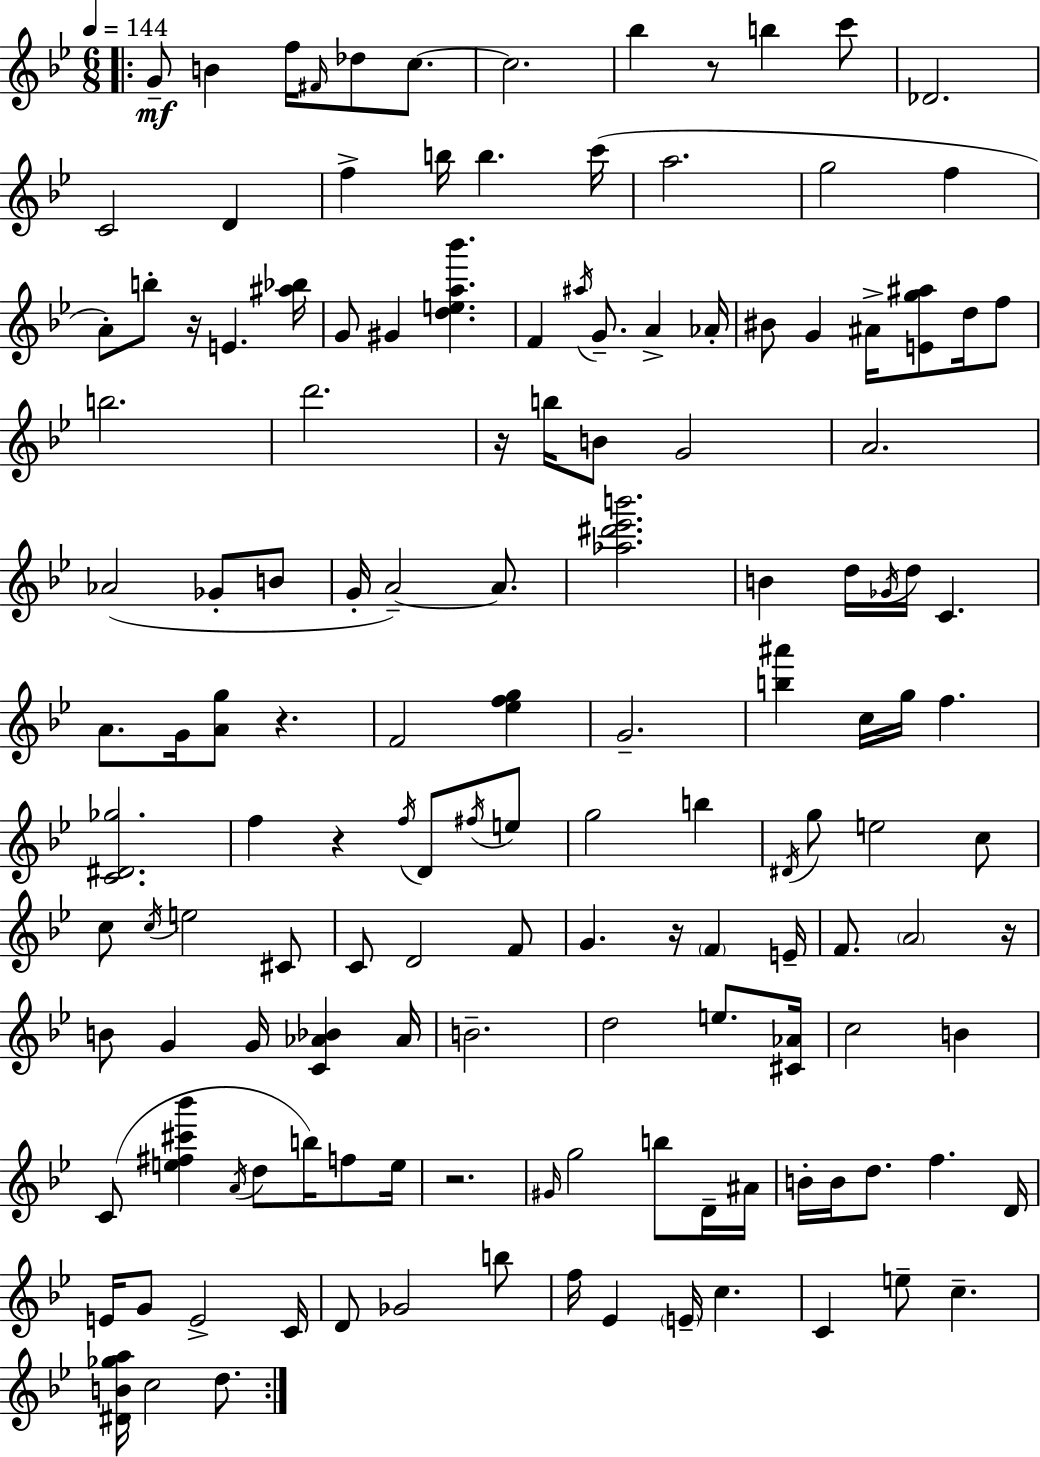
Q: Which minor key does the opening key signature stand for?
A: G minor